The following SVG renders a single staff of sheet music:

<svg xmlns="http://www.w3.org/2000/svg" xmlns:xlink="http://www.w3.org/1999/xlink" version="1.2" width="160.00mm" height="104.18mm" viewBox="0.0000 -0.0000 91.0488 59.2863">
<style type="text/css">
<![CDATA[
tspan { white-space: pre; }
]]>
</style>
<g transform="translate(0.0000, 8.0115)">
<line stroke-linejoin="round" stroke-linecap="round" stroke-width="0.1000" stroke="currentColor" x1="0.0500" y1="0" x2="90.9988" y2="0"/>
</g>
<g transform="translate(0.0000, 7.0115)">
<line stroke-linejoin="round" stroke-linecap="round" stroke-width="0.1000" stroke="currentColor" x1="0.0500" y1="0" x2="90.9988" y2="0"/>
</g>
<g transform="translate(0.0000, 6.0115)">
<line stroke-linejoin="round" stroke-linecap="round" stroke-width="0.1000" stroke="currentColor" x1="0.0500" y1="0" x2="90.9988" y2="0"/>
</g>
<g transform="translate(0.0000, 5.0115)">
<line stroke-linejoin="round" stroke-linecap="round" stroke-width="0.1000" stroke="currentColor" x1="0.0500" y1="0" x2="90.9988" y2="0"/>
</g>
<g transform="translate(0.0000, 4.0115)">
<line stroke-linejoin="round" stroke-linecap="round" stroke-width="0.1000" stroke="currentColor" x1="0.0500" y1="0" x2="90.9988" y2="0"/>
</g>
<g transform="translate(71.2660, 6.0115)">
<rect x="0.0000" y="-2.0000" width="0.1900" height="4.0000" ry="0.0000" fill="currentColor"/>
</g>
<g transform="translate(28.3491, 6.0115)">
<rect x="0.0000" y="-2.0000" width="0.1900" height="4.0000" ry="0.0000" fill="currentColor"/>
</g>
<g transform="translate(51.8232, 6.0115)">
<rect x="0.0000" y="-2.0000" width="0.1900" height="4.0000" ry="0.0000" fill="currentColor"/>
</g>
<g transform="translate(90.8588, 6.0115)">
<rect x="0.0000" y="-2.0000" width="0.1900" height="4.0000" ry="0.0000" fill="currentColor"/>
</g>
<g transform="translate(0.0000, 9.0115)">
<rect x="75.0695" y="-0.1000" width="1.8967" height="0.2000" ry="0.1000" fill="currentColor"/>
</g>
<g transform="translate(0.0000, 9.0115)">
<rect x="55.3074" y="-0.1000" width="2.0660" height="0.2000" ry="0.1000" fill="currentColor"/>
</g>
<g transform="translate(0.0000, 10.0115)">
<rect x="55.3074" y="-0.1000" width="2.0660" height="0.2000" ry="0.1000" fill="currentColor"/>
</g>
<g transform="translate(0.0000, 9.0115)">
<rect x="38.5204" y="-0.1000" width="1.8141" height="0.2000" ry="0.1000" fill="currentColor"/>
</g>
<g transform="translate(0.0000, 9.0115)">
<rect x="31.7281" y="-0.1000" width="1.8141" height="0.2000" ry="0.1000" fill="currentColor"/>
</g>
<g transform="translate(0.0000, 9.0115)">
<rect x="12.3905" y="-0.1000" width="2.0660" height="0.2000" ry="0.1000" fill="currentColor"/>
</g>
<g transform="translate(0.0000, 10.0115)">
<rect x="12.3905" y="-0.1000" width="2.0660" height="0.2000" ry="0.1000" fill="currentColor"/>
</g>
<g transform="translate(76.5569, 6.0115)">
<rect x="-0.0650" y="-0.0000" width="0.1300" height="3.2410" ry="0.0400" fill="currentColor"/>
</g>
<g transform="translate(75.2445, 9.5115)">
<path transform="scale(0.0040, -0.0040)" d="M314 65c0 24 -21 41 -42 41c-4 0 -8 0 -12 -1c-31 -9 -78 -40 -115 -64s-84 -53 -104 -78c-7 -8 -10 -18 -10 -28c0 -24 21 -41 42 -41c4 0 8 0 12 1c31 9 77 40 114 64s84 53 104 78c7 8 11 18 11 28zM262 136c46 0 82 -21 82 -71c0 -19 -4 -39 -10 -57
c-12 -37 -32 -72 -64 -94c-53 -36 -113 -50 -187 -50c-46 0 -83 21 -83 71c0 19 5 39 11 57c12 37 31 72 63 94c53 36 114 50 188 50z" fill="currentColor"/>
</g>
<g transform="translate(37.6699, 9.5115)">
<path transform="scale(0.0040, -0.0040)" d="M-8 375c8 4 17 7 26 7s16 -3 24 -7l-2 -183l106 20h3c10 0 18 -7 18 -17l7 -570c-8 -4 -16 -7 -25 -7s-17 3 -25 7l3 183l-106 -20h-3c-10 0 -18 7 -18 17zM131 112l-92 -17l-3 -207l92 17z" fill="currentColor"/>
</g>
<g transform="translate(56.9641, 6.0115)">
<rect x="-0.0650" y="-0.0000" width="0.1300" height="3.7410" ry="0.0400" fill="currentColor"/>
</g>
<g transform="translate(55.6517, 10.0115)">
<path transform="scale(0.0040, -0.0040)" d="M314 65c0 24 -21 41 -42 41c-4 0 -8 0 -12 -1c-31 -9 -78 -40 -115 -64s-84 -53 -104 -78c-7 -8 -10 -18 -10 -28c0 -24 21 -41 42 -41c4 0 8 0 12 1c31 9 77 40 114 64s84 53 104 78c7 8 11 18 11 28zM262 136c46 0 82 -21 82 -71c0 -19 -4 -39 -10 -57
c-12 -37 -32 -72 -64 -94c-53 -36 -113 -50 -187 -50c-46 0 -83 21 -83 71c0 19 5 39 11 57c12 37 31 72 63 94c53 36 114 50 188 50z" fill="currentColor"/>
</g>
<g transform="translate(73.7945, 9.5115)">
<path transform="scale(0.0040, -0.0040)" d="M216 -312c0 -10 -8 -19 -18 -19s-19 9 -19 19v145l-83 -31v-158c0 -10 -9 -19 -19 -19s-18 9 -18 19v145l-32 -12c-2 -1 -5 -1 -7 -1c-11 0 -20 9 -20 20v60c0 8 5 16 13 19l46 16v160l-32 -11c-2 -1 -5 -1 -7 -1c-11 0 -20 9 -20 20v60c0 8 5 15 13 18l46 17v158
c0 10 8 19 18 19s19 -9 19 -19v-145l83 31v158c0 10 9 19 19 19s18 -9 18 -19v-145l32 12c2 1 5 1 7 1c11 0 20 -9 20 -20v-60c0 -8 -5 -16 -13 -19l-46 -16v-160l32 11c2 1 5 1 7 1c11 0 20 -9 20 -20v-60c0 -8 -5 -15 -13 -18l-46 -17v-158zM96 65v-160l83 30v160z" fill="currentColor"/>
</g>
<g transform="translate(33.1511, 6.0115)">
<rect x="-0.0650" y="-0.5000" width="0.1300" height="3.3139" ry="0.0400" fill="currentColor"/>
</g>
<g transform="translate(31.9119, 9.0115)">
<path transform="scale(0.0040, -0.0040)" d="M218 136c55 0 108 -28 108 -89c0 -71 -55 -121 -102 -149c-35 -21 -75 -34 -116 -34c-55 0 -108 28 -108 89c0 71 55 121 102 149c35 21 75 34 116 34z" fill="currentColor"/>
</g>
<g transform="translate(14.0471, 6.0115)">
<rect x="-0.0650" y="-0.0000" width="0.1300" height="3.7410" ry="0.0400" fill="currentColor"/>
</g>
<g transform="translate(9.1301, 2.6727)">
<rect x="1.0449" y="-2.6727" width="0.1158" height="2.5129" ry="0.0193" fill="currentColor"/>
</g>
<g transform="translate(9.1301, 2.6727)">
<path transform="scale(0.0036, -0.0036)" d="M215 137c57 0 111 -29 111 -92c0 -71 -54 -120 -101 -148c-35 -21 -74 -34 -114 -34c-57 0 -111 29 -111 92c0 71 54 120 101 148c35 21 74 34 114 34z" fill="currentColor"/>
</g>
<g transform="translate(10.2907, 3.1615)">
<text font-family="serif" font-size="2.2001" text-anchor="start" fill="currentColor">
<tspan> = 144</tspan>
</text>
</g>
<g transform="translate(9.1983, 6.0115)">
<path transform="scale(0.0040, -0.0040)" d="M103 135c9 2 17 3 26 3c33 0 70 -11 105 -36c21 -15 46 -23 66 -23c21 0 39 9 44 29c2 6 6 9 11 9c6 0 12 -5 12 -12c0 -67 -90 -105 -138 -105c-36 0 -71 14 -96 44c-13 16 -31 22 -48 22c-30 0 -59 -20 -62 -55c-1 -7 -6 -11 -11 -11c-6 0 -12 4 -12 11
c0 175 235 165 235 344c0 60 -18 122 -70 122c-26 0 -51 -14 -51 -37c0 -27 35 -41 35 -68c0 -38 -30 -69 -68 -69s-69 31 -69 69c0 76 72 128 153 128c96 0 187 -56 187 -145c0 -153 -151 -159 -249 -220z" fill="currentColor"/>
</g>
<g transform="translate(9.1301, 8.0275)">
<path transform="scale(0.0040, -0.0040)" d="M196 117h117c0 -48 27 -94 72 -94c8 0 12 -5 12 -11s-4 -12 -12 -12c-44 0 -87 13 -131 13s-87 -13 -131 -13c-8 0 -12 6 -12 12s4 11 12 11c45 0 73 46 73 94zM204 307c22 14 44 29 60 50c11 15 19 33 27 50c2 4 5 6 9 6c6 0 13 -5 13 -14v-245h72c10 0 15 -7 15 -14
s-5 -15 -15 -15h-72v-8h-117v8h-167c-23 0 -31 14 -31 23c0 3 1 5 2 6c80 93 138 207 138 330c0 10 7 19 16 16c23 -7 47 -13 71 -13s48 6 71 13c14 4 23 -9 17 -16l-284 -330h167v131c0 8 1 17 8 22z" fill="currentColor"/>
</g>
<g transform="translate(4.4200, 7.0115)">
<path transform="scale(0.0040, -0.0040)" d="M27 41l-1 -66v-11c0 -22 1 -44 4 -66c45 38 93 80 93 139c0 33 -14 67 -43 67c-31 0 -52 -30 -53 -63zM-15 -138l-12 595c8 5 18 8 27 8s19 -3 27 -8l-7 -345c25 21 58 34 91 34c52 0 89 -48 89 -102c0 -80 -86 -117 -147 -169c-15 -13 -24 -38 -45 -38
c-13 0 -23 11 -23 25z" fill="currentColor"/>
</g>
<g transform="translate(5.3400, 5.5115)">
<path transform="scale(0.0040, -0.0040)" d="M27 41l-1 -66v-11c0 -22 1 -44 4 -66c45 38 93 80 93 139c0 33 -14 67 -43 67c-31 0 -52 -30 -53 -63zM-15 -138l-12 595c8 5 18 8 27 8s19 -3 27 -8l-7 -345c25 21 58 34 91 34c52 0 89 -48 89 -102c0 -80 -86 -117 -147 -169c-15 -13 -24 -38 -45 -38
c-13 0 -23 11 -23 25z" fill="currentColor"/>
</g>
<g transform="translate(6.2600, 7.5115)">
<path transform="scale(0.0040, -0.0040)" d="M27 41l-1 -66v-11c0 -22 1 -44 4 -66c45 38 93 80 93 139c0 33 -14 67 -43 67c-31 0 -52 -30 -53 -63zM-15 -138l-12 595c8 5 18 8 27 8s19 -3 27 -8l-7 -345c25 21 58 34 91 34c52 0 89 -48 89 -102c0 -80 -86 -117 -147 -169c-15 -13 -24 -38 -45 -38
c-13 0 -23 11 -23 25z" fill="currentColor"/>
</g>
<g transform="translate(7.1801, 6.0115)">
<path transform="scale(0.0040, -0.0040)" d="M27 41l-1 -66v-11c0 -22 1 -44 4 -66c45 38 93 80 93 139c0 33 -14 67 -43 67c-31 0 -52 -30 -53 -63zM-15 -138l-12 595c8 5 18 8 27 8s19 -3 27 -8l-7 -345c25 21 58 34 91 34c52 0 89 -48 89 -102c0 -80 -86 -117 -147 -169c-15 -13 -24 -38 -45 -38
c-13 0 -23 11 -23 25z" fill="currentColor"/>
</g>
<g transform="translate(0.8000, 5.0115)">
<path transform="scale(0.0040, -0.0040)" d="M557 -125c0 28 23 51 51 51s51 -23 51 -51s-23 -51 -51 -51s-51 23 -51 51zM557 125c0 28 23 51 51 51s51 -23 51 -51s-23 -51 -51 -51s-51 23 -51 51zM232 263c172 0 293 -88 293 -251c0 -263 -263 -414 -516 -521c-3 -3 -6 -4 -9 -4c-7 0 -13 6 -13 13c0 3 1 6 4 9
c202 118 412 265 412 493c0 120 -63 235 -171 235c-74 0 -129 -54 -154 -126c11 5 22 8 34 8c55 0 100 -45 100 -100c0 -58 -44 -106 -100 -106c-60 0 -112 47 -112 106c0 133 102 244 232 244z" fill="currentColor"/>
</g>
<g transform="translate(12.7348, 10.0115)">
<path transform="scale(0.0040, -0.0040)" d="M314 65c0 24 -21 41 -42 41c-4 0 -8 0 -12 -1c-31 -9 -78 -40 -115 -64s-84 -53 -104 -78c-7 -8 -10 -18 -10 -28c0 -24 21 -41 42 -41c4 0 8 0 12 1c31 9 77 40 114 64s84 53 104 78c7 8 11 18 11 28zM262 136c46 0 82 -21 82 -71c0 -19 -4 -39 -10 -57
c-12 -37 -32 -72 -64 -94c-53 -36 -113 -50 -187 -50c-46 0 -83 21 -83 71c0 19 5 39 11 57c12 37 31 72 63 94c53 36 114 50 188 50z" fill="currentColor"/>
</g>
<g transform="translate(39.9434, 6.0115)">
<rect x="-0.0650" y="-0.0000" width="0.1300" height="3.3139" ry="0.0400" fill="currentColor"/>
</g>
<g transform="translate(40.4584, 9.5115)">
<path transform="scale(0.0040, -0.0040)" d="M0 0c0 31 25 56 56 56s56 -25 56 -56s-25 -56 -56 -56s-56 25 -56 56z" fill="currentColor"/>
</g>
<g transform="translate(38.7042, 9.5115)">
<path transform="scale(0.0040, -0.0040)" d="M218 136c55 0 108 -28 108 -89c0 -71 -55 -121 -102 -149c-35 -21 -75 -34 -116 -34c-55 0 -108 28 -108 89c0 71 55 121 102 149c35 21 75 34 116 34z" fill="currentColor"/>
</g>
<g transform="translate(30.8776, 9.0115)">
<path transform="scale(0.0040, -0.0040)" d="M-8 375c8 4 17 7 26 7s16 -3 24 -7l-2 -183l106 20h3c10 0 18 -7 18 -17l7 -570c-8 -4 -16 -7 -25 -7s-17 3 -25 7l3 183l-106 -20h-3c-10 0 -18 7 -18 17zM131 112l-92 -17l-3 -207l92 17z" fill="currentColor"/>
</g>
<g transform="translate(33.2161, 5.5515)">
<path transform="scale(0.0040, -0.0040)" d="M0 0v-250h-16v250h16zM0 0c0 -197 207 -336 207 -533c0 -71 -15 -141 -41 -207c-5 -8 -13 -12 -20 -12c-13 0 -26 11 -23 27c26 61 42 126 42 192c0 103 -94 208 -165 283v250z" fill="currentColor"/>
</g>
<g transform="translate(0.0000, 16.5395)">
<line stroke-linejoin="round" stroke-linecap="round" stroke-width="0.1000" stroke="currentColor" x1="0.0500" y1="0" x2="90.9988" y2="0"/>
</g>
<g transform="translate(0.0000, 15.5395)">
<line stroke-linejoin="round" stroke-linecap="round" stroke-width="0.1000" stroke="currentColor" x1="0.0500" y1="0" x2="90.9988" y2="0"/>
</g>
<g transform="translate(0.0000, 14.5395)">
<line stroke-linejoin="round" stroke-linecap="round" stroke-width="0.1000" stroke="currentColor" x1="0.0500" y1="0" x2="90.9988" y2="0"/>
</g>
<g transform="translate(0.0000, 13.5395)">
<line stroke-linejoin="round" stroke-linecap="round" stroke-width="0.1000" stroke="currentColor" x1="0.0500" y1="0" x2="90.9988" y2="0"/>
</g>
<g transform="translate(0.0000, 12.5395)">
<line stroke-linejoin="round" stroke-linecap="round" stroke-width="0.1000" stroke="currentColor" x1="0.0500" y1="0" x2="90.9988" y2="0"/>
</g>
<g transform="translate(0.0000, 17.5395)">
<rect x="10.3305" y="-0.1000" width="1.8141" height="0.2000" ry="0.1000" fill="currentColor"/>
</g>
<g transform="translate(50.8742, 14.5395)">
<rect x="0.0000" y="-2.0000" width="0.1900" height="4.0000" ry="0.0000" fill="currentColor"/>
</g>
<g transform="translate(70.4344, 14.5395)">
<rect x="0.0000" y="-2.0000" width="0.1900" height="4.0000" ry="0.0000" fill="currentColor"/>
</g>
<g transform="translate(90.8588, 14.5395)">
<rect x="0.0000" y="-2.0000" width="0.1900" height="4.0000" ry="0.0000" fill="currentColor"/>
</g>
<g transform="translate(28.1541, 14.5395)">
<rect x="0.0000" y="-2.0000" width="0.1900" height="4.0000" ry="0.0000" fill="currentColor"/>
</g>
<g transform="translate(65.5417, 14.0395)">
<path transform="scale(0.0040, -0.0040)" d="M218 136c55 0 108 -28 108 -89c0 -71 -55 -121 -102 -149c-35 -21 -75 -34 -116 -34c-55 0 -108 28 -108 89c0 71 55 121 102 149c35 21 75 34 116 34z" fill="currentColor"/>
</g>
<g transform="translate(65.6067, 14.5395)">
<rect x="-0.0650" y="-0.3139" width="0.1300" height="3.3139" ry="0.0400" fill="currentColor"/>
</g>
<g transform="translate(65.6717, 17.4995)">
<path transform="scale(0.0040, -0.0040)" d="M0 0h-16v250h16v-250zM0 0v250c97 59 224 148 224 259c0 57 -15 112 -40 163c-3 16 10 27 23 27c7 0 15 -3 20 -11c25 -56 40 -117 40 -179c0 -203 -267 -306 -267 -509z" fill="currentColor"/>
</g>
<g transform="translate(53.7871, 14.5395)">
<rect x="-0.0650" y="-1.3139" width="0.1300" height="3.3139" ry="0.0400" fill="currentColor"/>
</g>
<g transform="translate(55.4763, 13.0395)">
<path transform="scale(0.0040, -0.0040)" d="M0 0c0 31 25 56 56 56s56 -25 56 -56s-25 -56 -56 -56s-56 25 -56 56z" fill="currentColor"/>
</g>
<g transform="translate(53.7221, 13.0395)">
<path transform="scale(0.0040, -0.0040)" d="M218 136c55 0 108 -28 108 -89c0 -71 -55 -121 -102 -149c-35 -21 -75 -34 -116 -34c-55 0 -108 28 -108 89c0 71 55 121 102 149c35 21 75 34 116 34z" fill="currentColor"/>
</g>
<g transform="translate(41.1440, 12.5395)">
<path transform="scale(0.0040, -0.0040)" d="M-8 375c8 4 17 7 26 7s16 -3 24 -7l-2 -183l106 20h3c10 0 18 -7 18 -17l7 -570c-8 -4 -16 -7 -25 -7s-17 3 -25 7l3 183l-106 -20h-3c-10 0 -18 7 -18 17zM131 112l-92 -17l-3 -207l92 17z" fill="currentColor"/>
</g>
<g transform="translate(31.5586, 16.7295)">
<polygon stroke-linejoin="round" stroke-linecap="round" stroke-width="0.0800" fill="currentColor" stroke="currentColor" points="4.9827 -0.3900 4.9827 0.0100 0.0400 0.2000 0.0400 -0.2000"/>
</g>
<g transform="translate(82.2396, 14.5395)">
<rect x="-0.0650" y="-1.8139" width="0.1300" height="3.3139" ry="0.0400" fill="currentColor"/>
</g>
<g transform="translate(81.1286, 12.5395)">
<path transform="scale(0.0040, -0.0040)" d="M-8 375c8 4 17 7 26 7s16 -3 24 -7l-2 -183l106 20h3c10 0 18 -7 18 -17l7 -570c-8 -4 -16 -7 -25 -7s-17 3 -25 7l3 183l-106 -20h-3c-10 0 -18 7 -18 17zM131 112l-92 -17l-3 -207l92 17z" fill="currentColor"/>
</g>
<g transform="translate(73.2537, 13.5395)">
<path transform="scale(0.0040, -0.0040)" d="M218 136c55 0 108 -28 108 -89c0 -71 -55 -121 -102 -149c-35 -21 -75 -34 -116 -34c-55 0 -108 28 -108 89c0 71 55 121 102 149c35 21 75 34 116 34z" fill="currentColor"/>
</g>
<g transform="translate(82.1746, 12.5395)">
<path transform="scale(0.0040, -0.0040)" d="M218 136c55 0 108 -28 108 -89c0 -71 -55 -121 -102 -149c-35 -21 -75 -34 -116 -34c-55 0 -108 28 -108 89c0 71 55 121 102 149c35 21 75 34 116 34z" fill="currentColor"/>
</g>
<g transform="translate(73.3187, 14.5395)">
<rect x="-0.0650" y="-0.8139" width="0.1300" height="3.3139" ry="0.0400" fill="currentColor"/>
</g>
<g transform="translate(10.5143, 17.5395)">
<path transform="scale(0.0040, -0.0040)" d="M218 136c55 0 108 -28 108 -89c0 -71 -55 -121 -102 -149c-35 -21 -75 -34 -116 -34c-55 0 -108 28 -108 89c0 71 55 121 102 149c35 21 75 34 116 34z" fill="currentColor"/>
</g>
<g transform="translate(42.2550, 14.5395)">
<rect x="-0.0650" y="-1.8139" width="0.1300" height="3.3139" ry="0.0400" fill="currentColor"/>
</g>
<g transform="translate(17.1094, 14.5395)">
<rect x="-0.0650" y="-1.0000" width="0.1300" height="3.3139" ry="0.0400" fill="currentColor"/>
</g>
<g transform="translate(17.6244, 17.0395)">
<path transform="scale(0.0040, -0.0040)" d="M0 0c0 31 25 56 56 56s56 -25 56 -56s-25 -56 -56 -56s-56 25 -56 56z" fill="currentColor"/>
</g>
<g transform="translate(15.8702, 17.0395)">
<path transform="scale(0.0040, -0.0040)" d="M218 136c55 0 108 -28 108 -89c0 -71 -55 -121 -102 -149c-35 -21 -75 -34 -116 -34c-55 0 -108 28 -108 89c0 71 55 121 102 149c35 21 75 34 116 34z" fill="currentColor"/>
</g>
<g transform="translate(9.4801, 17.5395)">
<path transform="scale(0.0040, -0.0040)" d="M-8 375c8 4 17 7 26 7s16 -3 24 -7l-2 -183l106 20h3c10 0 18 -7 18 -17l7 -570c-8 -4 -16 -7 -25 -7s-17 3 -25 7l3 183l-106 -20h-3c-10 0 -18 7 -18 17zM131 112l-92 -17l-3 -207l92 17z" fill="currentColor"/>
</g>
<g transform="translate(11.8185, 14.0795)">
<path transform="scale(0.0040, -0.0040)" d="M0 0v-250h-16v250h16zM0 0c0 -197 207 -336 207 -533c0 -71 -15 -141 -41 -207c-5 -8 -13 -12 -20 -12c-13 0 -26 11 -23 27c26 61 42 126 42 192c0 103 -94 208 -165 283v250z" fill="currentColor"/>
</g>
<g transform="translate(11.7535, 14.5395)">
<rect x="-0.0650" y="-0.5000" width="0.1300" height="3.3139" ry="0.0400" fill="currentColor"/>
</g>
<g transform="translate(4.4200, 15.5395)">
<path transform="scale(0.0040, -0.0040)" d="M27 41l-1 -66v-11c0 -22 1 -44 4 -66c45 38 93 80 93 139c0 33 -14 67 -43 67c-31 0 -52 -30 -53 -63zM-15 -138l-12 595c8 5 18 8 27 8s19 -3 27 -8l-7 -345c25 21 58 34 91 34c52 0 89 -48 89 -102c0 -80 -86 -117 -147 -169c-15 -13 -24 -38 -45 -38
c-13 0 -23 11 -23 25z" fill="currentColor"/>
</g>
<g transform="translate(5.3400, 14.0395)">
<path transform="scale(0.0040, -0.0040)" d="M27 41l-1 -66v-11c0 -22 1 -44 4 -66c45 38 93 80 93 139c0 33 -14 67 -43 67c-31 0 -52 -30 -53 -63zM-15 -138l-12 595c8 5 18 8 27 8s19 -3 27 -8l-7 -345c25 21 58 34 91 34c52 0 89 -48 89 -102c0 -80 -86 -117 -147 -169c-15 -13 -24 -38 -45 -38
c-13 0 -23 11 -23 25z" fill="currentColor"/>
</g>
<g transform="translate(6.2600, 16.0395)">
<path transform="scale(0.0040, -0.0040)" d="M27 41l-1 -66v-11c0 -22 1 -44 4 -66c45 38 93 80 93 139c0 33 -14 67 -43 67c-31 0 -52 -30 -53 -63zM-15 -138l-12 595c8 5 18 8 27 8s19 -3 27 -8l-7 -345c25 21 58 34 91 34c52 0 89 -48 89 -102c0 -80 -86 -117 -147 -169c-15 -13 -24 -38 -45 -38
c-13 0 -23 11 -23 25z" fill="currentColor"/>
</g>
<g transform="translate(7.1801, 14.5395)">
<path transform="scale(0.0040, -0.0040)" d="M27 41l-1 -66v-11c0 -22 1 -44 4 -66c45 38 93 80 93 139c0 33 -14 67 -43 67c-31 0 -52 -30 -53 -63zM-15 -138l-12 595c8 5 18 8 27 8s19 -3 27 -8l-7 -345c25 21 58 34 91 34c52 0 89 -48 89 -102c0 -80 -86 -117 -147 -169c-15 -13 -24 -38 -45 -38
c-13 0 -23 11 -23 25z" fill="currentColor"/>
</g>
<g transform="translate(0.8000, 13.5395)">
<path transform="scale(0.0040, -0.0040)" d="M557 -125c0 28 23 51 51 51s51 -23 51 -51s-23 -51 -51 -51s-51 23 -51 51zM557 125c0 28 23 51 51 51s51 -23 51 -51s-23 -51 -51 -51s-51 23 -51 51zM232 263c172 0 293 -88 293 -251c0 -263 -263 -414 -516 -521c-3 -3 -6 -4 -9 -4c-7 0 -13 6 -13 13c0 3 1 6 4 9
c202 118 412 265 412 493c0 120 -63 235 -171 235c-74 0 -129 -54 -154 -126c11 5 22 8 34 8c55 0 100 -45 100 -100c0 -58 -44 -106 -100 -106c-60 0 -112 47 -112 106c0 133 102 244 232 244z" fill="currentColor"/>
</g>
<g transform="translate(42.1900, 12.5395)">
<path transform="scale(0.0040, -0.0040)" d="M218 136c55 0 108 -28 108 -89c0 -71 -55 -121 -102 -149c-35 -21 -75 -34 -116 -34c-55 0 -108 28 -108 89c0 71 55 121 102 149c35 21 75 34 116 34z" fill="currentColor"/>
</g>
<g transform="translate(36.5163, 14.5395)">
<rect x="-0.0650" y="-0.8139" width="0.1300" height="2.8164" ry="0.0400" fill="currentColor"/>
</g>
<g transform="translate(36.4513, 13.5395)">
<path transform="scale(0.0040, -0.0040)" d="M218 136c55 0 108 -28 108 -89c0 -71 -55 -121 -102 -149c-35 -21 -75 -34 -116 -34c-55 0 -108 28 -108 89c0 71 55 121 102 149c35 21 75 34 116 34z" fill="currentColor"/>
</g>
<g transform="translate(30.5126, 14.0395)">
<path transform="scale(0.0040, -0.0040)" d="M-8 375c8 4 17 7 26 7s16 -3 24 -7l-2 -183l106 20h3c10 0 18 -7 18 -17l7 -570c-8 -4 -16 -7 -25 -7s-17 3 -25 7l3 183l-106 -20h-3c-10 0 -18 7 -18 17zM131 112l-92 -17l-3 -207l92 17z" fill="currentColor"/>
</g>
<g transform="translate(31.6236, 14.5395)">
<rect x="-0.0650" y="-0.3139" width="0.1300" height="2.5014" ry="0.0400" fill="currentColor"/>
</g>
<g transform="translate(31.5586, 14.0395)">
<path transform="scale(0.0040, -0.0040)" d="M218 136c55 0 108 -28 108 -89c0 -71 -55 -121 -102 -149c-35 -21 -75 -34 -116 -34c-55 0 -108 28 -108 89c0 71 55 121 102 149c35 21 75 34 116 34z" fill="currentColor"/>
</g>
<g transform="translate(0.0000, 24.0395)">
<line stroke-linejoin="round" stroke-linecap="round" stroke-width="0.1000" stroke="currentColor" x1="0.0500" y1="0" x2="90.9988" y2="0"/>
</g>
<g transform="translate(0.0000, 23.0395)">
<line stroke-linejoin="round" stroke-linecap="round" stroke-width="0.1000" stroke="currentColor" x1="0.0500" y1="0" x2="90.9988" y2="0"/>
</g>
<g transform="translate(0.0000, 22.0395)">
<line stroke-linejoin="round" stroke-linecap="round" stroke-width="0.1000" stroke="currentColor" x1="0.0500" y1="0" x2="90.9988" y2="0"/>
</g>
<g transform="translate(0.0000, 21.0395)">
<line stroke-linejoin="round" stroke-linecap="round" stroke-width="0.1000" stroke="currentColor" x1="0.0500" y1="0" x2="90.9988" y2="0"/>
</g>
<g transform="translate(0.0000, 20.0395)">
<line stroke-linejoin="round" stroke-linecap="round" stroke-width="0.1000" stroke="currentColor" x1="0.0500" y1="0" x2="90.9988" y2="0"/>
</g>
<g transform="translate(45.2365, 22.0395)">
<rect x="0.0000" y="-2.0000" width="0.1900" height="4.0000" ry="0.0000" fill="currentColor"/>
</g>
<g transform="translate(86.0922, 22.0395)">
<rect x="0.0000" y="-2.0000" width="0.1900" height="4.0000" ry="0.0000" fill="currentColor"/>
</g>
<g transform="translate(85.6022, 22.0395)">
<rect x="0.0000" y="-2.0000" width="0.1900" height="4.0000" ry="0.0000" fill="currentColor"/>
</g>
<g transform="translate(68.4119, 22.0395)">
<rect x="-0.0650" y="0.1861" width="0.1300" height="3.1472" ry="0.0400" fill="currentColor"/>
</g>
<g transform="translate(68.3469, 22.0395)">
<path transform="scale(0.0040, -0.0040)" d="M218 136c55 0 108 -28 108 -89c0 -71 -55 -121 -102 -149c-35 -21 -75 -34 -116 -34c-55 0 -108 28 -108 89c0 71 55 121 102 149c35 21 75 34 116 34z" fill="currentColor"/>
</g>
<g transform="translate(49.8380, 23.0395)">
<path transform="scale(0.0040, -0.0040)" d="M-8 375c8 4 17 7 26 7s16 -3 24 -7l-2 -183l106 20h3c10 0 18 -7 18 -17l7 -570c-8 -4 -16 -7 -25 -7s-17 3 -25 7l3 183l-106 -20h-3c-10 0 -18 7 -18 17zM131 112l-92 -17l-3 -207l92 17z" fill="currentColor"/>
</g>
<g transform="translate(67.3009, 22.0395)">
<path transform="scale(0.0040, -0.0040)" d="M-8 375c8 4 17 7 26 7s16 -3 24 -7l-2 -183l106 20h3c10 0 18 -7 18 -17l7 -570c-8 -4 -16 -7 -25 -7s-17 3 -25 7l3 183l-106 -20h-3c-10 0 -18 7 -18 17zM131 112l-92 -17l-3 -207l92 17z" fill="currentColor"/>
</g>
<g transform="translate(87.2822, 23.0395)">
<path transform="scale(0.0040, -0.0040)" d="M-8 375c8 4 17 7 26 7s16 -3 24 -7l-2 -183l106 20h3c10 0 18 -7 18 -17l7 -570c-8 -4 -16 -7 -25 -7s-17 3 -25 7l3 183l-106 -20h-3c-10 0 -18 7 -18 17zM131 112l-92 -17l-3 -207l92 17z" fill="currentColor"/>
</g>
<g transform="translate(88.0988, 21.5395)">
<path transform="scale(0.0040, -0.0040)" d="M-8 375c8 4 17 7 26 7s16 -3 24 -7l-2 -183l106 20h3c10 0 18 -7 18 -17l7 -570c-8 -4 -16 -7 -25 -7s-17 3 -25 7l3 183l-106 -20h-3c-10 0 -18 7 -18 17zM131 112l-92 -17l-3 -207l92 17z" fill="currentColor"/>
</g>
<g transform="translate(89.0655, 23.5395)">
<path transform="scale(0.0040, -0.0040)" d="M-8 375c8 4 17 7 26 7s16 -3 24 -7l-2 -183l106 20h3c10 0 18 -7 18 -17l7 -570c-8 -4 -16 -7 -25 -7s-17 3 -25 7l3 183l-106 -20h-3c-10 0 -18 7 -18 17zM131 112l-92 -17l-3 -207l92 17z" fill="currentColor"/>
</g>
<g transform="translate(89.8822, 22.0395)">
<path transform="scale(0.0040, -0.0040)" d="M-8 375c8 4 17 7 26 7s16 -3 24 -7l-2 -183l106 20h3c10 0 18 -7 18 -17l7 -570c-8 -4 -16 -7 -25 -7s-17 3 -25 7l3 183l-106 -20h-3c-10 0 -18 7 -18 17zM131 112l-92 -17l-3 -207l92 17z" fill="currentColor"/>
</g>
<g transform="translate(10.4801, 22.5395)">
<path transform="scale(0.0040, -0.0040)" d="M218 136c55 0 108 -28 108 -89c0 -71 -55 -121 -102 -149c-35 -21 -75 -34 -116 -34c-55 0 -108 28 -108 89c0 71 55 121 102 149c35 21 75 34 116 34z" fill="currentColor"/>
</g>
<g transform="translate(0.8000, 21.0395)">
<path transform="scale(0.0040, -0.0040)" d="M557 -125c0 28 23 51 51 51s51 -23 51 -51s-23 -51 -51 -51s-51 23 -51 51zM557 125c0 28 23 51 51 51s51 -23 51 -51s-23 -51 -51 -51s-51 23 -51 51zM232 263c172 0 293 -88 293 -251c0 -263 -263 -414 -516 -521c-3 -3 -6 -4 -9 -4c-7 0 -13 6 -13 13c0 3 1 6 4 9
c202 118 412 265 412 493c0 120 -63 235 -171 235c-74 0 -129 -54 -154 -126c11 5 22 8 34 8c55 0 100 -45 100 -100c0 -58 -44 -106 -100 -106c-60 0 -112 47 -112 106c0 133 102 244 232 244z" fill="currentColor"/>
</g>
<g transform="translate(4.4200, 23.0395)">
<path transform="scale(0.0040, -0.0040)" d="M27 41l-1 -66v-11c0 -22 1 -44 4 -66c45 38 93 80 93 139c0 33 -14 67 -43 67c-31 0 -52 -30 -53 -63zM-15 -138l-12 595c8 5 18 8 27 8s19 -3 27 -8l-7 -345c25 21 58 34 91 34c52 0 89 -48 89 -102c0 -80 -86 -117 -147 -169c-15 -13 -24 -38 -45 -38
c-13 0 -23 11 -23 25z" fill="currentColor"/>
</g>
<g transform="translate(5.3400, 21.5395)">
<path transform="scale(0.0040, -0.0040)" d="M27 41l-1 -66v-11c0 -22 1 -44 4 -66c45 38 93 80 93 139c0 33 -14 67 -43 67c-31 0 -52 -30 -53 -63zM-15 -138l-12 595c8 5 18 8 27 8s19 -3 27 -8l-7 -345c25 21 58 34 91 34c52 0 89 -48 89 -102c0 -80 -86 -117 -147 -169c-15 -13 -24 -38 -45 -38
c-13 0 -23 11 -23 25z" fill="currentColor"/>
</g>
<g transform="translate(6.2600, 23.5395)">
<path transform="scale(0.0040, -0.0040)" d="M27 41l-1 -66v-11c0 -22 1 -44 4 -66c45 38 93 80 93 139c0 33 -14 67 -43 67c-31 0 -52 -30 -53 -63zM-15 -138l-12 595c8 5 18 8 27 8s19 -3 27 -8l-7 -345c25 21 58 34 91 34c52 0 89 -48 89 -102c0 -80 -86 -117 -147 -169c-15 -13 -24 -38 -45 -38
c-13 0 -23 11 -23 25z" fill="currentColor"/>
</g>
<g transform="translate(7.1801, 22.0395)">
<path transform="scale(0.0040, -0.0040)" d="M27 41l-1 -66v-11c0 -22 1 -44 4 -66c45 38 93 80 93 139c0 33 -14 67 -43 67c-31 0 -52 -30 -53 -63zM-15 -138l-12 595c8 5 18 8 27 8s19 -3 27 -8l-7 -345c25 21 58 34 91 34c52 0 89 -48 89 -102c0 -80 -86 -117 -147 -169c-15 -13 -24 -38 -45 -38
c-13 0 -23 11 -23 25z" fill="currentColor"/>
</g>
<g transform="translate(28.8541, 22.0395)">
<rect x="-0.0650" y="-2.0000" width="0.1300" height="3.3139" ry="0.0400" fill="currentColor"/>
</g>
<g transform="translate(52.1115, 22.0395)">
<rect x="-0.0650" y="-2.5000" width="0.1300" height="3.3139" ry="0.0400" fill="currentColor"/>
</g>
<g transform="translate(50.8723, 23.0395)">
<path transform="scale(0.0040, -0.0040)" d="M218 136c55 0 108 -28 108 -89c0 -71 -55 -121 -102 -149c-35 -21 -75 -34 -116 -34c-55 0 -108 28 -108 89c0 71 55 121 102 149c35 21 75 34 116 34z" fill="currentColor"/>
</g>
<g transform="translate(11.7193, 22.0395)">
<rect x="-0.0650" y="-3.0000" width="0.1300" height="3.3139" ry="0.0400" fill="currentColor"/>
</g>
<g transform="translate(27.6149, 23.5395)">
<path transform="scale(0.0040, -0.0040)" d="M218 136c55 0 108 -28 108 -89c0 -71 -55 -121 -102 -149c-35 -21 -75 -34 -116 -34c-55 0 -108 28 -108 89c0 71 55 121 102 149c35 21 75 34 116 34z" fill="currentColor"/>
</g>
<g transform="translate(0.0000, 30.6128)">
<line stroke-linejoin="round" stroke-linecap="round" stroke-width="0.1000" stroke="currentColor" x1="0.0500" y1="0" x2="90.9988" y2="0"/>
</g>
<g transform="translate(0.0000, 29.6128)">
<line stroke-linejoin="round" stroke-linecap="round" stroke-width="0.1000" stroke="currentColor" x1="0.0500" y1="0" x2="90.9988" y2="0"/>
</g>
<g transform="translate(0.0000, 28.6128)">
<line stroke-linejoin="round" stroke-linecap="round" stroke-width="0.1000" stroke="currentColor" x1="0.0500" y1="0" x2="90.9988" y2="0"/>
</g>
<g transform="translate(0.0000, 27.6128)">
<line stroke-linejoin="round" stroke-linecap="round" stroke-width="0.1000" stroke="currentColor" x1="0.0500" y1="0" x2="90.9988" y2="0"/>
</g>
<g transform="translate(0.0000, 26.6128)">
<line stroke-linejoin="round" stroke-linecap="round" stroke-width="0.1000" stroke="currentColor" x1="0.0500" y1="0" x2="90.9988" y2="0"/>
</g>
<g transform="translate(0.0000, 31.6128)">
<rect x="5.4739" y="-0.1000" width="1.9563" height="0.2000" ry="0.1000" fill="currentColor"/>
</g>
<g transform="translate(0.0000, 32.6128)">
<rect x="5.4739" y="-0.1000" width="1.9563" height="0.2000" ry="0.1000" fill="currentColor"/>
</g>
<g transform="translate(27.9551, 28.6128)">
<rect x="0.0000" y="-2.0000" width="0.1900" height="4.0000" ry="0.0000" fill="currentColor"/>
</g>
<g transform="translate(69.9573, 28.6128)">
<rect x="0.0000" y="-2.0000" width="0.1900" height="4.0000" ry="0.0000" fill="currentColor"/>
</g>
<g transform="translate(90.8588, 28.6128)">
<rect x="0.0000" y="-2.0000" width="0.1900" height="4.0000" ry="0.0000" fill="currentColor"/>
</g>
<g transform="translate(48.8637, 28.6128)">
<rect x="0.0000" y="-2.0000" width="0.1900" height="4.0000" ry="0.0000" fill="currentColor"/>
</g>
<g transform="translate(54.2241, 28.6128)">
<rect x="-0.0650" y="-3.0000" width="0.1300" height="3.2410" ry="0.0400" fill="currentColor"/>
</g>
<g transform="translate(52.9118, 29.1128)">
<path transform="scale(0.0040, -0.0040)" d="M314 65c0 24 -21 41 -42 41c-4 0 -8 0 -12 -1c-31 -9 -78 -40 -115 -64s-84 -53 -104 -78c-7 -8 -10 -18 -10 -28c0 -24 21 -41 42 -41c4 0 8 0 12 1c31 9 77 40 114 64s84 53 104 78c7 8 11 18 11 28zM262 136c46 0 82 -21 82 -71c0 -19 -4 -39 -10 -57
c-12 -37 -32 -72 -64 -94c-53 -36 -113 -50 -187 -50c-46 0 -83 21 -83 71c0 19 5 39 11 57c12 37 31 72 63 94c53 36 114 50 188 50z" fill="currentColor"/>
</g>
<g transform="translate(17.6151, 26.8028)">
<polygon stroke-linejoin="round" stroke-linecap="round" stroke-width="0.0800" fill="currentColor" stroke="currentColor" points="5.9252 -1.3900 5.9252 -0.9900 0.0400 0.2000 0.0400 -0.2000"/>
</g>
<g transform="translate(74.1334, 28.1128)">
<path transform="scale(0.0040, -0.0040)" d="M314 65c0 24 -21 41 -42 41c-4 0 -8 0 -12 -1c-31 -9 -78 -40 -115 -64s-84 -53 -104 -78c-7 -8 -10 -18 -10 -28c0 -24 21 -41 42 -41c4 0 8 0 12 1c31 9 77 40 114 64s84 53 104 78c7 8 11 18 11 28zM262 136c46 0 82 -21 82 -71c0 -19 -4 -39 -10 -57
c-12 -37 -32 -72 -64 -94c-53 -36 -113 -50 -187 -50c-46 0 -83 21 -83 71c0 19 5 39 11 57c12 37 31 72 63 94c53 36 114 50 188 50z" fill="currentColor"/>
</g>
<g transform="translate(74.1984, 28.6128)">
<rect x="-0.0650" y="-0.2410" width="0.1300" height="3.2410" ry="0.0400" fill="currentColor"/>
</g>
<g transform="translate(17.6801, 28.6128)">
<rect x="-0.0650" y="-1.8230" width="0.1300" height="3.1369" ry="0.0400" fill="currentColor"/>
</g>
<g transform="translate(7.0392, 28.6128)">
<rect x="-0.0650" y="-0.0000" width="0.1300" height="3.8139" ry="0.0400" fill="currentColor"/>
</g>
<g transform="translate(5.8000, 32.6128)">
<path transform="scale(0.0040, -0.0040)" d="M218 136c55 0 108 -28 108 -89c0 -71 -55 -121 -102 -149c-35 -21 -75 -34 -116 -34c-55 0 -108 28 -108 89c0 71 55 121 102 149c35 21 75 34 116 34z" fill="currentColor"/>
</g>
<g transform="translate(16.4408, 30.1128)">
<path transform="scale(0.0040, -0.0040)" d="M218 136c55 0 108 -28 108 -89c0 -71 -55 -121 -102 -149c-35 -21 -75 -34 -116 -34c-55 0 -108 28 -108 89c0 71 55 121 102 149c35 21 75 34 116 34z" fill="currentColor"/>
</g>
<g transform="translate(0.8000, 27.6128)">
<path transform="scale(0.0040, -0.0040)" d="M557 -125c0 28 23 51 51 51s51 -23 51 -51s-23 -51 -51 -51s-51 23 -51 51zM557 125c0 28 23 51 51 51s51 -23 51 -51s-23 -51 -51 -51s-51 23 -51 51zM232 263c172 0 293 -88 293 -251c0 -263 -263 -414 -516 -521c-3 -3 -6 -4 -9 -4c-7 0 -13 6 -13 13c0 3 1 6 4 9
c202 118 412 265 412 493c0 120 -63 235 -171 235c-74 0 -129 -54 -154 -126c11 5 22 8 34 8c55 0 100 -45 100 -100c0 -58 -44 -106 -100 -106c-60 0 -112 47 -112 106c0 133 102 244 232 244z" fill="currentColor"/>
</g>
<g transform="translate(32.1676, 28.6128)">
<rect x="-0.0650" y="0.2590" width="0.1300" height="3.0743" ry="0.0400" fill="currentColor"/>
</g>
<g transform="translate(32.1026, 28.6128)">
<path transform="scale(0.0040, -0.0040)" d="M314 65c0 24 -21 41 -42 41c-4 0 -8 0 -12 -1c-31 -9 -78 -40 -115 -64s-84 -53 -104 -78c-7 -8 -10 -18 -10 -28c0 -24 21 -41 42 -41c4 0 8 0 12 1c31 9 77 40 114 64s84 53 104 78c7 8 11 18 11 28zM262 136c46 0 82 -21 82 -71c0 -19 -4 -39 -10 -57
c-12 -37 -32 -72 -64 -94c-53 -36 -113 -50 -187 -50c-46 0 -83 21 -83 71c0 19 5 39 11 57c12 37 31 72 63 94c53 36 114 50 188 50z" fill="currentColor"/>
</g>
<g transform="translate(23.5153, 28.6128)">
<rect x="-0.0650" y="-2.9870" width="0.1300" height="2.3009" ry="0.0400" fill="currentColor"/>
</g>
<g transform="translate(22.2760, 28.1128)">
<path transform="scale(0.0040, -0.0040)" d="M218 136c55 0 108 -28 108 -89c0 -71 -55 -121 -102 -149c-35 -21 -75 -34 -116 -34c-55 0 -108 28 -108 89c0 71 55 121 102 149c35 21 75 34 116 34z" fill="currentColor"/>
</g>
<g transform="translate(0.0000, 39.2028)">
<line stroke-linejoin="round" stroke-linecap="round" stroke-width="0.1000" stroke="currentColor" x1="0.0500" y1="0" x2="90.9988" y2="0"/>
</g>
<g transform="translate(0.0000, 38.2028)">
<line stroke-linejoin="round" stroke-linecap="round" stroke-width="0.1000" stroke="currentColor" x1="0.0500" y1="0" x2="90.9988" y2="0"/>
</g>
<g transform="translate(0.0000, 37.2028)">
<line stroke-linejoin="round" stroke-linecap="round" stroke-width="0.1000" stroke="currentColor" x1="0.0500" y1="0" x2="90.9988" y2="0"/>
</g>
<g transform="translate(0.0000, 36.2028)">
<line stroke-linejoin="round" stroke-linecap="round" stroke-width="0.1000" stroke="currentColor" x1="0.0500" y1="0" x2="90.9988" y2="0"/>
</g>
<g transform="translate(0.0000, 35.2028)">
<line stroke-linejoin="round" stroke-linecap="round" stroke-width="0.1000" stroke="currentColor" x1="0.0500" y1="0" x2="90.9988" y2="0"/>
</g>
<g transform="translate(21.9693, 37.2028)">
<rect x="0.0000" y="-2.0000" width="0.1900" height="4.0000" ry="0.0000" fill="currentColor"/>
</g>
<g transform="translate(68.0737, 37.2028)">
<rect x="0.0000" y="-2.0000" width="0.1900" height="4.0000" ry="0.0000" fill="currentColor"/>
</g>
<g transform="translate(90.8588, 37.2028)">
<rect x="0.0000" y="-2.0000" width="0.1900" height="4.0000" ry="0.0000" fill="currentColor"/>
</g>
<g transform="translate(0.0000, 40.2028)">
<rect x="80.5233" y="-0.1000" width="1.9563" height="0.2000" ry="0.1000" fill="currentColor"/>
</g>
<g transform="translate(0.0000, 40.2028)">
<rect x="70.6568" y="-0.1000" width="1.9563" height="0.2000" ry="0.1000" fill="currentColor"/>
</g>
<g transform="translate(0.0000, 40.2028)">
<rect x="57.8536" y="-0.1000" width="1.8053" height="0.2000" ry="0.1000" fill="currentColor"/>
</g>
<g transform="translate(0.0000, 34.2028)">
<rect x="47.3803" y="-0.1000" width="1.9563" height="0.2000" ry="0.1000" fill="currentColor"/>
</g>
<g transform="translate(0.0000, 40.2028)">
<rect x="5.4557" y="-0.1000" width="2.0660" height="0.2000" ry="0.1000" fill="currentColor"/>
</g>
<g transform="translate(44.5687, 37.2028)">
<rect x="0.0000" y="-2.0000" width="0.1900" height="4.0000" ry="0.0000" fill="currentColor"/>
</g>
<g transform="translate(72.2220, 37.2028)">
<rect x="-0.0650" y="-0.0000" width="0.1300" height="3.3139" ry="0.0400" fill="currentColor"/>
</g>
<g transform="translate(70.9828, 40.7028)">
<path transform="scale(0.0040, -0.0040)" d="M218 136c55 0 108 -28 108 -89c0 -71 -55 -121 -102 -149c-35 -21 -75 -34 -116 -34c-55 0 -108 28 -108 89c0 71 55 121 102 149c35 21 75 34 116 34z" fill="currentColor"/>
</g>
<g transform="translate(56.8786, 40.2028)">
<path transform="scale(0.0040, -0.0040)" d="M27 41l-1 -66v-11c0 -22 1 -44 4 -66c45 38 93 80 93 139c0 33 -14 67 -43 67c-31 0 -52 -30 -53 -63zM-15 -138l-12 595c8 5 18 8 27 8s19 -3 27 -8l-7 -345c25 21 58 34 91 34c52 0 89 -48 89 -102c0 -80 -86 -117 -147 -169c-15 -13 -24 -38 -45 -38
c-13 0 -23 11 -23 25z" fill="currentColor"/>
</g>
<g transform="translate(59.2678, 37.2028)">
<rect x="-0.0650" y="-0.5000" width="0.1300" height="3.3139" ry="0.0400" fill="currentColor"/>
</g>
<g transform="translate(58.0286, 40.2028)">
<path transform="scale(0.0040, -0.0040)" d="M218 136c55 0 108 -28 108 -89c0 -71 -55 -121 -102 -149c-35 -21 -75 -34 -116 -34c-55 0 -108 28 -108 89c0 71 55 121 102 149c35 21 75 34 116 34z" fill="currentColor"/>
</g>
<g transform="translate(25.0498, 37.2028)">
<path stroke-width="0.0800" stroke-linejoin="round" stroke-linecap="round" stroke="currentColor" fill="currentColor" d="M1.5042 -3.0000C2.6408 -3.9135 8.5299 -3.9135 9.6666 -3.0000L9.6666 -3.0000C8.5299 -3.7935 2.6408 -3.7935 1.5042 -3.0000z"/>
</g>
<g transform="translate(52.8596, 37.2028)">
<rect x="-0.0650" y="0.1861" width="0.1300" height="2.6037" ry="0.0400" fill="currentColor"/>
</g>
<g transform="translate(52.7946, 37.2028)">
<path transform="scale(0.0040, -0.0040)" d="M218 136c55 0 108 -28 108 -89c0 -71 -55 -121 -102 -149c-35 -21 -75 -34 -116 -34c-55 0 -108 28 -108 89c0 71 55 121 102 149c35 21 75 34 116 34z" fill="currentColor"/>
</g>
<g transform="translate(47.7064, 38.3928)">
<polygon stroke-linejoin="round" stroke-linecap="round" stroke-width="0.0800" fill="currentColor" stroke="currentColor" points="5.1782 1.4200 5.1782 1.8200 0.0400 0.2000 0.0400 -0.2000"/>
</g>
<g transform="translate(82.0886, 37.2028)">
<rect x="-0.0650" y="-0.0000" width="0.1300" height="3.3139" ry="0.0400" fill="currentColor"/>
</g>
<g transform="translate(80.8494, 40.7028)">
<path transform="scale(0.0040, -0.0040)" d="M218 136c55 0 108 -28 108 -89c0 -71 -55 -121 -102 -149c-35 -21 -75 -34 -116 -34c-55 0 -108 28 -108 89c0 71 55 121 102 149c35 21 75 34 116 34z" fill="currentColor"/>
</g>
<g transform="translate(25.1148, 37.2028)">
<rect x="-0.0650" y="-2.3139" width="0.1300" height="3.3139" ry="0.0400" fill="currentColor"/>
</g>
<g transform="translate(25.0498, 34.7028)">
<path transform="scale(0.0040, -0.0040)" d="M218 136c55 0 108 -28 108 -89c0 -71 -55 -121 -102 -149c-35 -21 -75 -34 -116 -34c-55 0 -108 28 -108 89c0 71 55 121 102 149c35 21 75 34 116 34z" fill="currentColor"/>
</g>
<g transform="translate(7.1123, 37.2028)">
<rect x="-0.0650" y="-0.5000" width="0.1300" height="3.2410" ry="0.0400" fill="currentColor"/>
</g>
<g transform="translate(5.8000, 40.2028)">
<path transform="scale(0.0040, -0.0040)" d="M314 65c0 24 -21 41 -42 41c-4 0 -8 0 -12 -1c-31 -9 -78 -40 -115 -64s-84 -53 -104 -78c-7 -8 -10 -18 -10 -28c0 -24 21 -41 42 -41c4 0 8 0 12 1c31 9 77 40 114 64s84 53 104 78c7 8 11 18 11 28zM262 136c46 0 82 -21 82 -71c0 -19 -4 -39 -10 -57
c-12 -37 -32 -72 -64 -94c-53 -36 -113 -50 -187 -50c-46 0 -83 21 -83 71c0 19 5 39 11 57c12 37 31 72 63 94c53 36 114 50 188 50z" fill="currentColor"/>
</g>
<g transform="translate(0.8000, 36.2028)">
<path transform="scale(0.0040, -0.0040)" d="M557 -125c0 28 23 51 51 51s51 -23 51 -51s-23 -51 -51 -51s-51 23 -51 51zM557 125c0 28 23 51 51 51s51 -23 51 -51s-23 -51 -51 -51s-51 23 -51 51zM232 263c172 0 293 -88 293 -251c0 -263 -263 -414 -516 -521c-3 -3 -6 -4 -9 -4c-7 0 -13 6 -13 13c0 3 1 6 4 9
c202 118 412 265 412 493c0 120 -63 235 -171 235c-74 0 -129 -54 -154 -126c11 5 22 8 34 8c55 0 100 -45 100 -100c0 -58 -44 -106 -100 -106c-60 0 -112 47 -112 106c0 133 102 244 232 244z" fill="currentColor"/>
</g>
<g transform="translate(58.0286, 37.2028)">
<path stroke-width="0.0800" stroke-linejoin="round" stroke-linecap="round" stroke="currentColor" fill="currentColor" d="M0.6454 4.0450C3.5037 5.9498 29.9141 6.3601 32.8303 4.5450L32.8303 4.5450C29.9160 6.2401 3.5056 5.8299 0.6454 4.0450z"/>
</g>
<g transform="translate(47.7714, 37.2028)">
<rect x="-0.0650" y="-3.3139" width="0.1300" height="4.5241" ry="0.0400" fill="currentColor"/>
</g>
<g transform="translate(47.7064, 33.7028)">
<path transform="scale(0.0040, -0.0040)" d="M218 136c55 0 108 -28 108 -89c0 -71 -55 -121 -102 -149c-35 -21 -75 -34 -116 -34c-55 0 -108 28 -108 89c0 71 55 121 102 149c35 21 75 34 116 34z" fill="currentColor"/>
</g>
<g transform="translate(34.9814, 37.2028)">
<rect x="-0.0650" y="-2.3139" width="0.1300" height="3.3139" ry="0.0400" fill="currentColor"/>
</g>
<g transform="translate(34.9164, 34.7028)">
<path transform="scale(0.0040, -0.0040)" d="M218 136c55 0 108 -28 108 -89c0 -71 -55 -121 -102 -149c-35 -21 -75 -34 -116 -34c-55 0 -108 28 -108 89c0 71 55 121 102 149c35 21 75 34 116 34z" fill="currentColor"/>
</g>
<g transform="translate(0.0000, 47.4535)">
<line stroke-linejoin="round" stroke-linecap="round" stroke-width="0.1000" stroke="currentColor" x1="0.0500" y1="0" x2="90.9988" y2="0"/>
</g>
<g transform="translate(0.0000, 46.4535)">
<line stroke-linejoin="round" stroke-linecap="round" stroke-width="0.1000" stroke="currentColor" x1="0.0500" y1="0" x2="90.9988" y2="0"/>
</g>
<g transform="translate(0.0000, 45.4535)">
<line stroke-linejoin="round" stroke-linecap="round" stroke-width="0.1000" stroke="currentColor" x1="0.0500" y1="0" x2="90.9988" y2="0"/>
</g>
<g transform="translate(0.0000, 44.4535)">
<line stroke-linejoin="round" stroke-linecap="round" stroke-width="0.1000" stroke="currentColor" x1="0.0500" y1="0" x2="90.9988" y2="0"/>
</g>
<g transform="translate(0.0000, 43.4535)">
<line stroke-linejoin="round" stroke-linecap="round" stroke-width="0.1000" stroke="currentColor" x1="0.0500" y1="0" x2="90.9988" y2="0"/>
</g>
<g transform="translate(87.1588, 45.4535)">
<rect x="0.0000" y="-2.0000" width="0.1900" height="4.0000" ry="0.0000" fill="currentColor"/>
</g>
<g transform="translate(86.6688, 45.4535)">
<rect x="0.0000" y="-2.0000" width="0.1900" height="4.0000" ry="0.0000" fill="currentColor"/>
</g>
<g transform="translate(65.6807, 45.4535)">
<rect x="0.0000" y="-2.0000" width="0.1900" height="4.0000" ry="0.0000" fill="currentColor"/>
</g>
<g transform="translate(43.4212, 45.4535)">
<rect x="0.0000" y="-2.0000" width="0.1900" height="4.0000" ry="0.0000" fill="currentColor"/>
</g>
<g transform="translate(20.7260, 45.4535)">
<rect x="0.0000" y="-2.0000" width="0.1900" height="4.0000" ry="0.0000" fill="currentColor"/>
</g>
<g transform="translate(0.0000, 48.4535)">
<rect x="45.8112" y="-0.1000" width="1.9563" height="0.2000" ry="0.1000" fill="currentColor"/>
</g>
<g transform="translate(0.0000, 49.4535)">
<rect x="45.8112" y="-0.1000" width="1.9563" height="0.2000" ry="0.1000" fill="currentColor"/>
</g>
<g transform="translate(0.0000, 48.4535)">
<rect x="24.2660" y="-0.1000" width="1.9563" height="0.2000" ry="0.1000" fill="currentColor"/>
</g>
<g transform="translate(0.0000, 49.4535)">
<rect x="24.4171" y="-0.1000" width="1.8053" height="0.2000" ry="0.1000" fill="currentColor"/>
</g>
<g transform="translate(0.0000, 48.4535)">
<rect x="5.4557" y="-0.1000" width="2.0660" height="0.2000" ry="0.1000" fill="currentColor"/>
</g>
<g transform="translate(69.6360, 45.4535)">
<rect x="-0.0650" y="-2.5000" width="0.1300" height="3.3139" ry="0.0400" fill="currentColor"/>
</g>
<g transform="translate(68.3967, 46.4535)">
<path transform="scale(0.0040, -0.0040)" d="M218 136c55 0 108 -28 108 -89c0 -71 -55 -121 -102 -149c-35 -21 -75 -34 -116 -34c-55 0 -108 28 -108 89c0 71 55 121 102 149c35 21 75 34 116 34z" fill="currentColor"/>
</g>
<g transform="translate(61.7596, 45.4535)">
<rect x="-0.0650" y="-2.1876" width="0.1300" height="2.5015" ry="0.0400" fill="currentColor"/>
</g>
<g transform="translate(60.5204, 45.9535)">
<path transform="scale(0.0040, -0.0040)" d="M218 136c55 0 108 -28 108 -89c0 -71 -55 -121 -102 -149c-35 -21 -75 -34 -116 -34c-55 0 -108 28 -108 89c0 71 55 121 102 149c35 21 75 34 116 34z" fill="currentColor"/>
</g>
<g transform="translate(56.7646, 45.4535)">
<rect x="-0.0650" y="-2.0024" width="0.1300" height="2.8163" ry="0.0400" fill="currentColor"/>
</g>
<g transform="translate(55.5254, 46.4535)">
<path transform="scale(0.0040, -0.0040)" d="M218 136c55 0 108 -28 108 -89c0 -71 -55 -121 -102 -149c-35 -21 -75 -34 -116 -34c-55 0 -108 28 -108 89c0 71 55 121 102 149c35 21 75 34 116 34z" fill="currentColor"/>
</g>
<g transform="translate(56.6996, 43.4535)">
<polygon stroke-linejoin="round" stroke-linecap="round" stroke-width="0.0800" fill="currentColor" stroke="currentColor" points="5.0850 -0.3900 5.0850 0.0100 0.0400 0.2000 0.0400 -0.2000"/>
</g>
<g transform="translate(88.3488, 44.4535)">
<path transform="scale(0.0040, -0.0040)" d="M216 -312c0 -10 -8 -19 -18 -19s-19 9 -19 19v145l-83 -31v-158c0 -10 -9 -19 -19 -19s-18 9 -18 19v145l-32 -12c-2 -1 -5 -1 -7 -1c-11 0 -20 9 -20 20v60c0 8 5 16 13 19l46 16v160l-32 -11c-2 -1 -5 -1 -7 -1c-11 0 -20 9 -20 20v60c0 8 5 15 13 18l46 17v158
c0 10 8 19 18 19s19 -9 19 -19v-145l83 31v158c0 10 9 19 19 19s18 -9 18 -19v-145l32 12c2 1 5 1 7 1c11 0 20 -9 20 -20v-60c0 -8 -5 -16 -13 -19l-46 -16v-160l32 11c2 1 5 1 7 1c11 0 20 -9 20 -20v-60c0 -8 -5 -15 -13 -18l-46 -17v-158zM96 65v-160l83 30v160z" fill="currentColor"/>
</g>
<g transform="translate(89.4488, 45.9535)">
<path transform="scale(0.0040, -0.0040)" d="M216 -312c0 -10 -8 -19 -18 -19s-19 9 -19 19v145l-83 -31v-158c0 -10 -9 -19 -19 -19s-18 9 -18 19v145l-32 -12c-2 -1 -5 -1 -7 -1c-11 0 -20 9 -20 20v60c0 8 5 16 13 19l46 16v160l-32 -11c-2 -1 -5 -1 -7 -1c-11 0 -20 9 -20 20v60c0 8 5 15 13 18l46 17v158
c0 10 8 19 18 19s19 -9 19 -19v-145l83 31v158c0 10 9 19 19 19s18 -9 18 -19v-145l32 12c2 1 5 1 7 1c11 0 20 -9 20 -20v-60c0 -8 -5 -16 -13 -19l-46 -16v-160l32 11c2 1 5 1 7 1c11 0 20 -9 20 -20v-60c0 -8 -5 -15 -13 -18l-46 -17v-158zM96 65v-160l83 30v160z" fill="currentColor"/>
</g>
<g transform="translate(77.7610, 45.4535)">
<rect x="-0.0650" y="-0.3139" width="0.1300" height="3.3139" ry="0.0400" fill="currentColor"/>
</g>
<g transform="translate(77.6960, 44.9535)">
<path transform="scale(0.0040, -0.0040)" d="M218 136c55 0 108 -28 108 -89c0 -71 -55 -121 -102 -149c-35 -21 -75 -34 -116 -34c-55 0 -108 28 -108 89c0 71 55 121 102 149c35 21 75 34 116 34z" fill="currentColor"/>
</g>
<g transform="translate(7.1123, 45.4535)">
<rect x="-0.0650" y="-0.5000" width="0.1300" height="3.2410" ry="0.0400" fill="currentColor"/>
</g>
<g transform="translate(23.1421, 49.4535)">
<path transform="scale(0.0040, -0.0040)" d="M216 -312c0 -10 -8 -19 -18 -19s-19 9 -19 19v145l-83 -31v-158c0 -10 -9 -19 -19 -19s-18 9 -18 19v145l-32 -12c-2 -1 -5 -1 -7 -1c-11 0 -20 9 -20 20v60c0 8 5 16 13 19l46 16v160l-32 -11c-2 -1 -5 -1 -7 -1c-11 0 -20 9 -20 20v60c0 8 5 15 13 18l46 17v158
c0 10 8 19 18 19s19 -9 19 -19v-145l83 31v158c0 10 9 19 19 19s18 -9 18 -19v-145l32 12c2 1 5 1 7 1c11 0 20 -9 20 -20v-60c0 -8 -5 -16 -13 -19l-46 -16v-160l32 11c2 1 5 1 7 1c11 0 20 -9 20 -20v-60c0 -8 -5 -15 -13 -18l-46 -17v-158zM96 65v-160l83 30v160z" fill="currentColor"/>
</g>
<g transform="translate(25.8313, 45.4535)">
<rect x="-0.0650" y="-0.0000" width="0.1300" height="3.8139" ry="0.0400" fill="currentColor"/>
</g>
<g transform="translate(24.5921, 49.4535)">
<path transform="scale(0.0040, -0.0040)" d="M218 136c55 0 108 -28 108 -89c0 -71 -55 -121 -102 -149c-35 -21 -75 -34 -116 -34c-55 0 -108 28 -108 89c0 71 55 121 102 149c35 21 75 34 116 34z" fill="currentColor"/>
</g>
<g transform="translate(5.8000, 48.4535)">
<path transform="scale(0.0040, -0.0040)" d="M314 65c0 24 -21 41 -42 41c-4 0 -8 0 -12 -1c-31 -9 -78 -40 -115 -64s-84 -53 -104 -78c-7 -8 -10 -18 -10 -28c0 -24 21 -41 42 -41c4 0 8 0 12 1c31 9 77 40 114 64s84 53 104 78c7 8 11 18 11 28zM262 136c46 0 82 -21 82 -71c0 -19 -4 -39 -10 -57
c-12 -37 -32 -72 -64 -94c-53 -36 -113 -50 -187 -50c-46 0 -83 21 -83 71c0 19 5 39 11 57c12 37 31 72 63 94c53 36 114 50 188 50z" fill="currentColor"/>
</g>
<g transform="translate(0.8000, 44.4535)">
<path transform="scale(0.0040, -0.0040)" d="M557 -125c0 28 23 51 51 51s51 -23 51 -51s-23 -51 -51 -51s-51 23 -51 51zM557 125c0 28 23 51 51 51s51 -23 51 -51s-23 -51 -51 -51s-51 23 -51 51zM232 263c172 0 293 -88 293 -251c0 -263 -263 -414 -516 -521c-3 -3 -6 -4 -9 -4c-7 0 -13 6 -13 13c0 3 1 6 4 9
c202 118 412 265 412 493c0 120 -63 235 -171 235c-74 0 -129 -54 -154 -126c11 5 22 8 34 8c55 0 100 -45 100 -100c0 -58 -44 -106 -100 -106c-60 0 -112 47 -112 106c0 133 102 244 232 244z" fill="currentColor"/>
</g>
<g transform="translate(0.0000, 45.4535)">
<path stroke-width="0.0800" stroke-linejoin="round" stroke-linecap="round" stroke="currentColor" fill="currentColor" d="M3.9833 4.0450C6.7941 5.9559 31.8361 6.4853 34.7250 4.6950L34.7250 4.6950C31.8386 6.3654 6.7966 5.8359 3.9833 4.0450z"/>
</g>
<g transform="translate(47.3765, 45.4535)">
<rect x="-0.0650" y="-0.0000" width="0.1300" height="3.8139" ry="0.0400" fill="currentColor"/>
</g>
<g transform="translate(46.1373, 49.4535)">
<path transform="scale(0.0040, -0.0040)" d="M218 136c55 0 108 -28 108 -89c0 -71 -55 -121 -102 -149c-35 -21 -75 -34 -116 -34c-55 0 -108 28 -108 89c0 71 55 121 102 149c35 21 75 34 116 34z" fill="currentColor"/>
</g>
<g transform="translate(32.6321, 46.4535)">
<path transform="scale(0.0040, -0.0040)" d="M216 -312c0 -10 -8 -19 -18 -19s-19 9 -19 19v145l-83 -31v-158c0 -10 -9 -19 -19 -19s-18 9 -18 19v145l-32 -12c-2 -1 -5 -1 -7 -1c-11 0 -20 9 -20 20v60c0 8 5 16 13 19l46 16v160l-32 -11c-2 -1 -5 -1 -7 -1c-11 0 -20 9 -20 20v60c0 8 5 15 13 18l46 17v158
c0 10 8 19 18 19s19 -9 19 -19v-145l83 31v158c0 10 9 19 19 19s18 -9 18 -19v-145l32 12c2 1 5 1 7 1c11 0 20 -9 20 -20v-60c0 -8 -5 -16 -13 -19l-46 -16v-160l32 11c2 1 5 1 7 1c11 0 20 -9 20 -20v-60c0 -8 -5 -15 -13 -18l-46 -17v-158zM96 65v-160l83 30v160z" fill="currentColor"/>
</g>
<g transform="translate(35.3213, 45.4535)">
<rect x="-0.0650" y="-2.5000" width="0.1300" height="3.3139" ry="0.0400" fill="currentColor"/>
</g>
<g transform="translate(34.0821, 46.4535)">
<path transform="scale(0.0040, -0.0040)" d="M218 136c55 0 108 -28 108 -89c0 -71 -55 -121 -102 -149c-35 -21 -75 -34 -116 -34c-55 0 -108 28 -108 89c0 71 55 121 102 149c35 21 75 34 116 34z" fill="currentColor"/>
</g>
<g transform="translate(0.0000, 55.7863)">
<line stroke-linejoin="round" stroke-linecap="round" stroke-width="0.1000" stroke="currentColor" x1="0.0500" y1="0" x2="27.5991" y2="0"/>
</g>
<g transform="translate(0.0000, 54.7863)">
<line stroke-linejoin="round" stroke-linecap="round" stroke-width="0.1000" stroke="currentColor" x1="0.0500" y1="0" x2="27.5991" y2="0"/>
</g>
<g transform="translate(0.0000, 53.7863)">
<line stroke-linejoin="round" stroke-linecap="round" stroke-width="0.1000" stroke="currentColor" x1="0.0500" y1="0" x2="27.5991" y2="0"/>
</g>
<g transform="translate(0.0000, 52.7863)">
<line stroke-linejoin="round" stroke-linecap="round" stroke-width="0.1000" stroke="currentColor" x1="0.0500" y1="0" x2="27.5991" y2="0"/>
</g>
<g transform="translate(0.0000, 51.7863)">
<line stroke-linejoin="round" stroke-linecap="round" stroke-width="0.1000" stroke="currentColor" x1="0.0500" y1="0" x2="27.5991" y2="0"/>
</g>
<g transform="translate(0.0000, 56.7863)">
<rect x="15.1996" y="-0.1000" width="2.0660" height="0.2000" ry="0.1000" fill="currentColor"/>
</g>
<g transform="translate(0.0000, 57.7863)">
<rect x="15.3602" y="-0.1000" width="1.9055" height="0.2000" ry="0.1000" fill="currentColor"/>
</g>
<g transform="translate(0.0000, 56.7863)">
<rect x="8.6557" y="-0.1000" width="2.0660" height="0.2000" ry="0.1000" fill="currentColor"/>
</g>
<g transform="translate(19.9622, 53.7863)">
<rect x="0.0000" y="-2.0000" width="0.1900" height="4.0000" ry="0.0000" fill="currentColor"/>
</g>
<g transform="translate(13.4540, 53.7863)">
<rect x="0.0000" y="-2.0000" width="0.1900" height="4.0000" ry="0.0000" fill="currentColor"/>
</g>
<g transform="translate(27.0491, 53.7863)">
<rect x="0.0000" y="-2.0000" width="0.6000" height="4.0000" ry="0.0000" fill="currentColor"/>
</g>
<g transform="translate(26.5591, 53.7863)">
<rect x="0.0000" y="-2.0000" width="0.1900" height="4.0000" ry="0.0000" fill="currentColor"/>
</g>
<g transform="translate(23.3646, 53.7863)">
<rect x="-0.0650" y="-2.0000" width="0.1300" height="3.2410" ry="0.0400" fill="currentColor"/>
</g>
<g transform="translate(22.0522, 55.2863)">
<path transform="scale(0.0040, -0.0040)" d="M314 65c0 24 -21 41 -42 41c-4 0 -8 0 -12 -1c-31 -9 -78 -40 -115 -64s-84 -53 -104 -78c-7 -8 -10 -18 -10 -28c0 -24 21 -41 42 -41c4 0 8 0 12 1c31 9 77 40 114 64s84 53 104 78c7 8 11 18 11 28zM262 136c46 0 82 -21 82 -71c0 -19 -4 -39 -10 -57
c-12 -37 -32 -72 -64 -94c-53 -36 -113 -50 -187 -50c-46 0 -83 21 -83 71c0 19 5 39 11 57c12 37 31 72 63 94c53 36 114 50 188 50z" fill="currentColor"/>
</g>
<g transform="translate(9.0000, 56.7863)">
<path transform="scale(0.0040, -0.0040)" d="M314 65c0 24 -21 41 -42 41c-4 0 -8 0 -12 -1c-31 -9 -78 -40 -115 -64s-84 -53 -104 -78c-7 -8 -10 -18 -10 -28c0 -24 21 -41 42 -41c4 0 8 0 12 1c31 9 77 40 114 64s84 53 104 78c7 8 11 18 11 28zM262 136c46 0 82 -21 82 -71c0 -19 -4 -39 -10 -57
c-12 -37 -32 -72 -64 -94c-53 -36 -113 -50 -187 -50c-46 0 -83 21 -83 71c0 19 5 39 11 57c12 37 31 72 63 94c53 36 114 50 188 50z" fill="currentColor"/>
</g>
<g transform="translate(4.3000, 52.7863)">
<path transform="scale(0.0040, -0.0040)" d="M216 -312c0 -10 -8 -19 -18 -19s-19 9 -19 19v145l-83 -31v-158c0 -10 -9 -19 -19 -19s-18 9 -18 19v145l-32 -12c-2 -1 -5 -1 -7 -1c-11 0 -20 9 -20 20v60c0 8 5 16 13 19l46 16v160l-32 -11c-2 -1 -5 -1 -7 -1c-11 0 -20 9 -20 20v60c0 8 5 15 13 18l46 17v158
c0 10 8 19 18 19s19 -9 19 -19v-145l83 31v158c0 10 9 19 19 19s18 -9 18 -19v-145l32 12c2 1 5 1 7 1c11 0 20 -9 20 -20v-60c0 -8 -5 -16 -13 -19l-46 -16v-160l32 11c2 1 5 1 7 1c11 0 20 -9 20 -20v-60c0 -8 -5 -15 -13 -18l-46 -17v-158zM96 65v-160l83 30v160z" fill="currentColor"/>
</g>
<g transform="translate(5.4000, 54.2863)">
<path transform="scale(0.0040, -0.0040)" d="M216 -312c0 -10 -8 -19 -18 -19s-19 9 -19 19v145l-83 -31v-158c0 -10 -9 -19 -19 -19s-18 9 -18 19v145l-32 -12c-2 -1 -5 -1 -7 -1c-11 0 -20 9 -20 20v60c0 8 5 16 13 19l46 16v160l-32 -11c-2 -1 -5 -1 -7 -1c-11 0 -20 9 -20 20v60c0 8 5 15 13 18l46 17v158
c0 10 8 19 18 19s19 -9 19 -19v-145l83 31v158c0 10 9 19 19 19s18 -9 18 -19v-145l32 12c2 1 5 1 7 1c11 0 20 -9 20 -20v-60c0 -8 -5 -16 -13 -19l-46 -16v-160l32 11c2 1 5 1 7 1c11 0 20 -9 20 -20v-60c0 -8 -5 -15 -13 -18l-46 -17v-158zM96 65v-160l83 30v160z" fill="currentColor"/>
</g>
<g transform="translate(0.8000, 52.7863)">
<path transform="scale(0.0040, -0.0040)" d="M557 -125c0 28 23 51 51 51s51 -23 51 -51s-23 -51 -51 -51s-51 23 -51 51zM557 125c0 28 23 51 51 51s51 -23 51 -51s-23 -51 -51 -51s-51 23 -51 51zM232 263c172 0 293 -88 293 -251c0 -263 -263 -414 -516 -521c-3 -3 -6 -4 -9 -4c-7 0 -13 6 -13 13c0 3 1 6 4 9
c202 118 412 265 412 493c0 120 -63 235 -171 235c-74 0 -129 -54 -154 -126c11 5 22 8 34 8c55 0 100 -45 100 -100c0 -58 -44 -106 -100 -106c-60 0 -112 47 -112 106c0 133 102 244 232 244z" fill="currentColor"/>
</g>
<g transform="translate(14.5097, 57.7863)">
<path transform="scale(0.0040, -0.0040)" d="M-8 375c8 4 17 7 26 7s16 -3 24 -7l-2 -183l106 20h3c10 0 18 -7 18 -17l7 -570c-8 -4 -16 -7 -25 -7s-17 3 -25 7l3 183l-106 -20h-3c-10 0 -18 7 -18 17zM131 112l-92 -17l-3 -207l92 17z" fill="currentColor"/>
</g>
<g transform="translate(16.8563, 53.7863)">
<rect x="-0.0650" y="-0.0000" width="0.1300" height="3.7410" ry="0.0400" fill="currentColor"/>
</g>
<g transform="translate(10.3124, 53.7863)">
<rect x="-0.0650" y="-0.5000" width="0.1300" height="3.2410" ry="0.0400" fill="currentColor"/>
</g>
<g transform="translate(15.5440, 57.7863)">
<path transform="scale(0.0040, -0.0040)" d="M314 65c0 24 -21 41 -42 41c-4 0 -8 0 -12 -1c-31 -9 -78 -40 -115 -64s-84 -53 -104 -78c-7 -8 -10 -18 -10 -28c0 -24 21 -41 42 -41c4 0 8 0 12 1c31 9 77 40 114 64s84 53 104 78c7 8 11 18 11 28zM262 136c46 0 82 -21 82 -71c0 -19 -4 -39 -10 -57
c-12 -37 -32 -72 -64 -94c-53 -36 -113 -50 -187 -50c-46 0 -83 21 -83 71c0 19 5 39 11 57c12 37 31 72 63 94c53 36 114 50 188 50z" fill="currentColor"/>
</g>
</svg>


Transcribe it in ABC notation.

X:1
T:
M:2/4
L:1/8
Q:1/4=144
K:Ab clef=bass
C,,4 | =E,, =D,,3 | C,,4 | ^D,,4 |
=E,, F,,3 | =E, F, =A,2 | G,3 E, | F,2 =A,2 |
C,2 A,,2 | =B,,2 =D,2 ||
K:Am clef=bass
C,,2 A,, E, | D,4 | C,4 | E,4 |
E,,4 | B,2- B,2 | D D, (_E,,2 | D,,2 D,,2 |
E,,4 | ^C,,2 ^B,,2) | C,,2 B,, C, | B,,2 E,2 ||
K:Bm clef=bass
E,,4 | =C,,4 | A,,4 |]